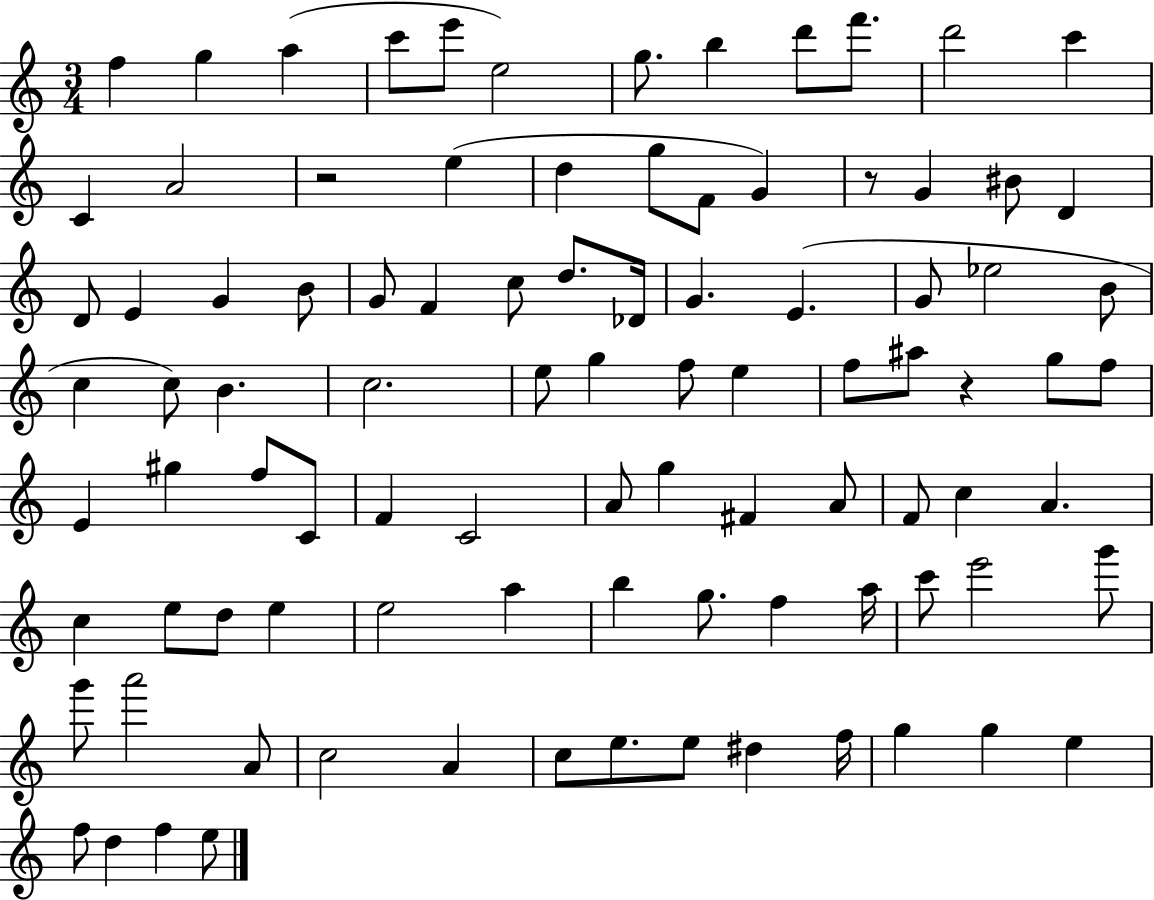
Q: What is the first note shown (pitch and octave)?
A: F5